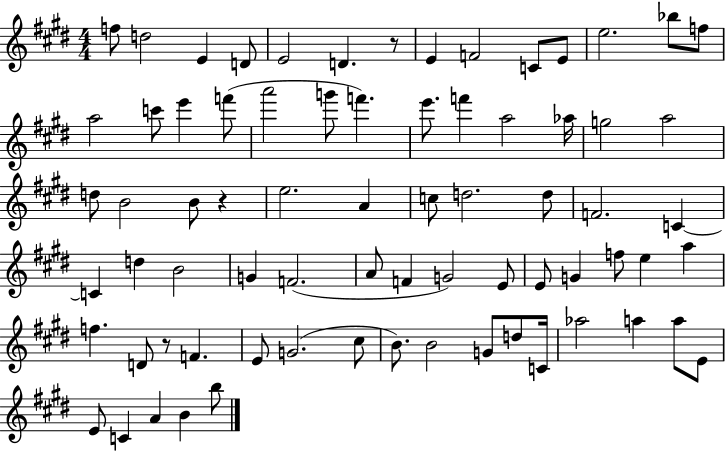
X:1
T:
M:4/4
L:1/8
K:E
=f =d4 E2 =D | E4 =D3 z | E2 =F4 =C E | e6 _b =f |
a4 =c' e'2 (=f' | a'4 =g' =f'3) | e'3/2 =f'2 a4 _a/2 | =g4 a4 |
=d B4 B z2 | e6 A2 | =c =d6 =d | =F6 =C2- |
=C2 =d2 B4 | =G2 (=F6 | A =F2 =G4) E | E =G2 =f e2 a2 |
=f3 =D z =F3 | E (=G6 c | B3/2) B4 =G =d =C/2 | _a4 =a2 =a E |
E =C2 A2 B2 b |]